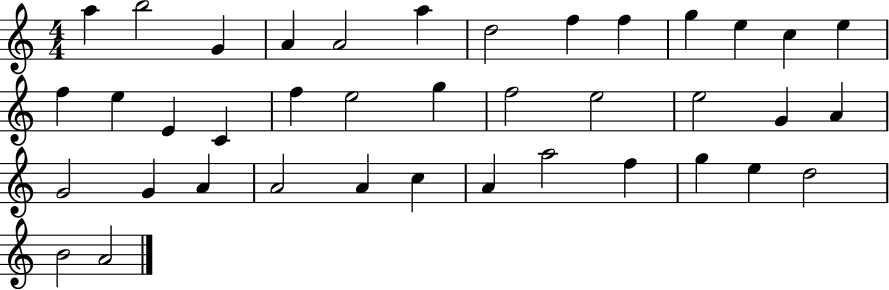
{
  \clef treble
  \numericTimeSignature
  \time 4/4
  \key c \major
  a''4 b''2 g'4 | a'4 a'2 a''4 | d''2 f''4 f''4 | g''4 e''4 c''4 e''4 | \break f''4 e''4 e'4 c'4 | f''4 e''2 g''4 | f''2 e''2 | e''2 g'4 a'4 | \break g'2 g'4 a'4 | a'2 a'4 c''4 | a'4 a''2 f''4 | g''4 e''4 d''2 | \break b'2 a'2 | \bar "|."
}